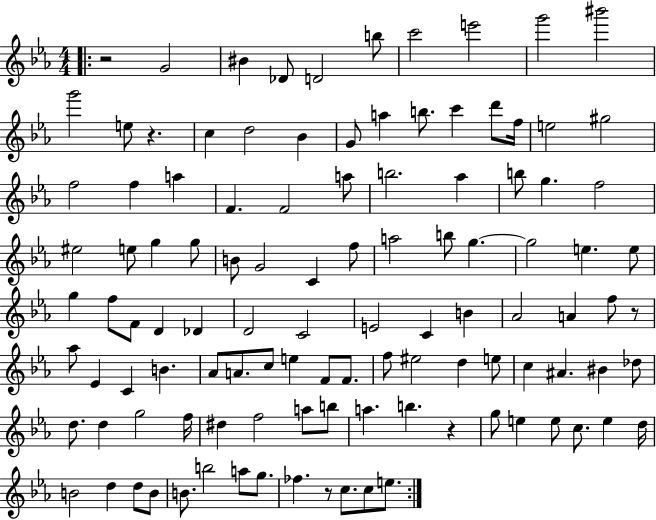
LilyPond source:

{
  \clef treble
  \numericTimeSignature
  \time 4/4
  \key ees \major
  \repeat volta 2 { \bar ".|:" r2 g'2 | bis'4 des'8 d'2 b''8 | c'''2 e'''2 | g'''2 bis'''2 | \break g'''2 e''8 r4. | c''4 d''2 bes'4 | g'8 a''4 b''8. c'''4 d'''8 f''16 | e''2 gis''2 | \break f''2 f''4 a''4 | f'4. f'2 a''8 | b''2. aes''4 | b''8 g''4. f''2 | \break eis''2 e''8 g''4 g''8 | b'8 g'2 c'4 f''8 | a''2 b''8 g''4.~ | g''2 e''4. e''8 | \break g''4 f''8 f'8 d'4 des'4 | d'2 c'2 | e'2 c'4 b'4 | aes'2 a'4 f''8 r8 | \break aes''8 ees'4 c'4 b'4. | aes'8 a'8. c''8 e''4 f'8 f'8. | f''8 eis''2 d''4 e''8 | c''4 ais'4. bis'4 des''8 | \break d''8. d''4 g''2 f''16 | dis''4 f''2 a''8 b''8 | a''4. b''4. r4 | g''8 e''4 e''8 c''8. e''4 d''16 | \break b'2 d''4 d''8 b'8 | b'8. b''2 a''8 g''8. | fes''4. r8 c''8. c''8 e''8. | }
}